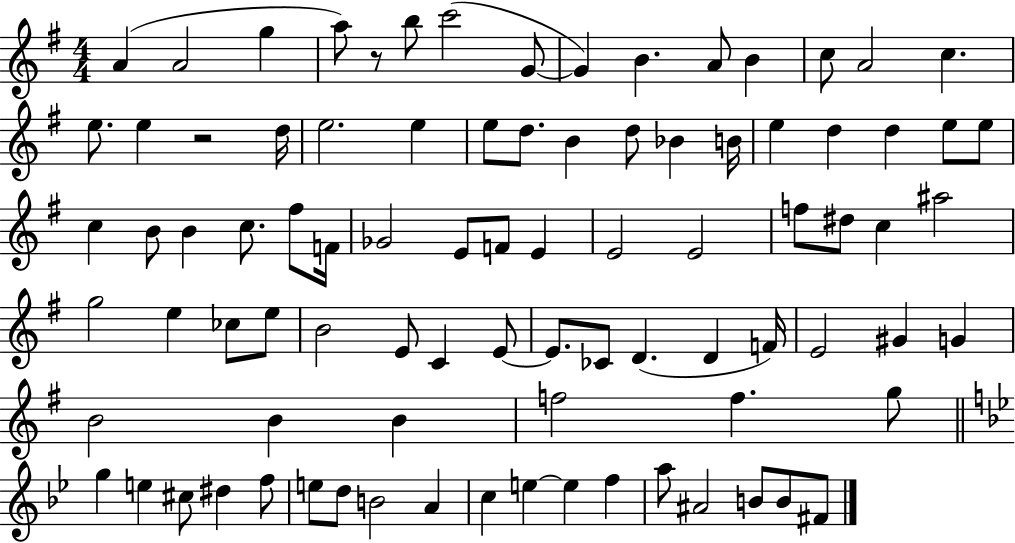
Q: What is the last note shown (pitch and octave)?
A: F#4